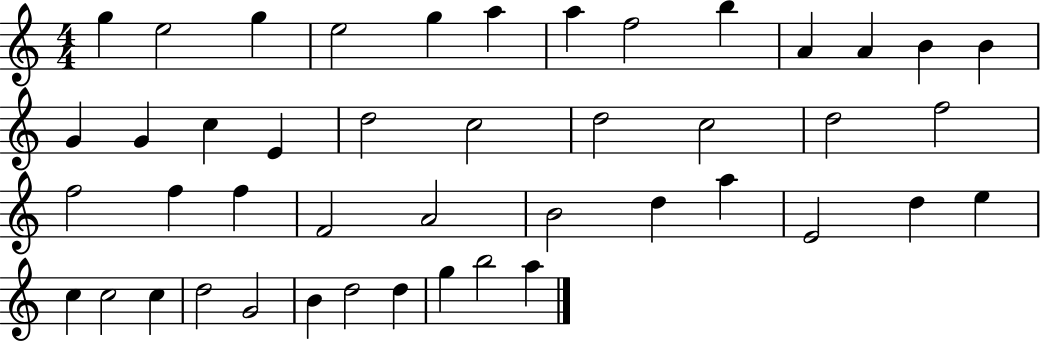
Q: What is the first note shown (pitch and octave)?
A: G5